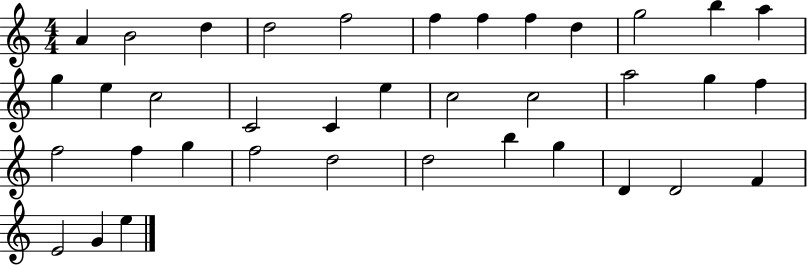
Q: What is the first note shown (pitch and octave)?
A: A4